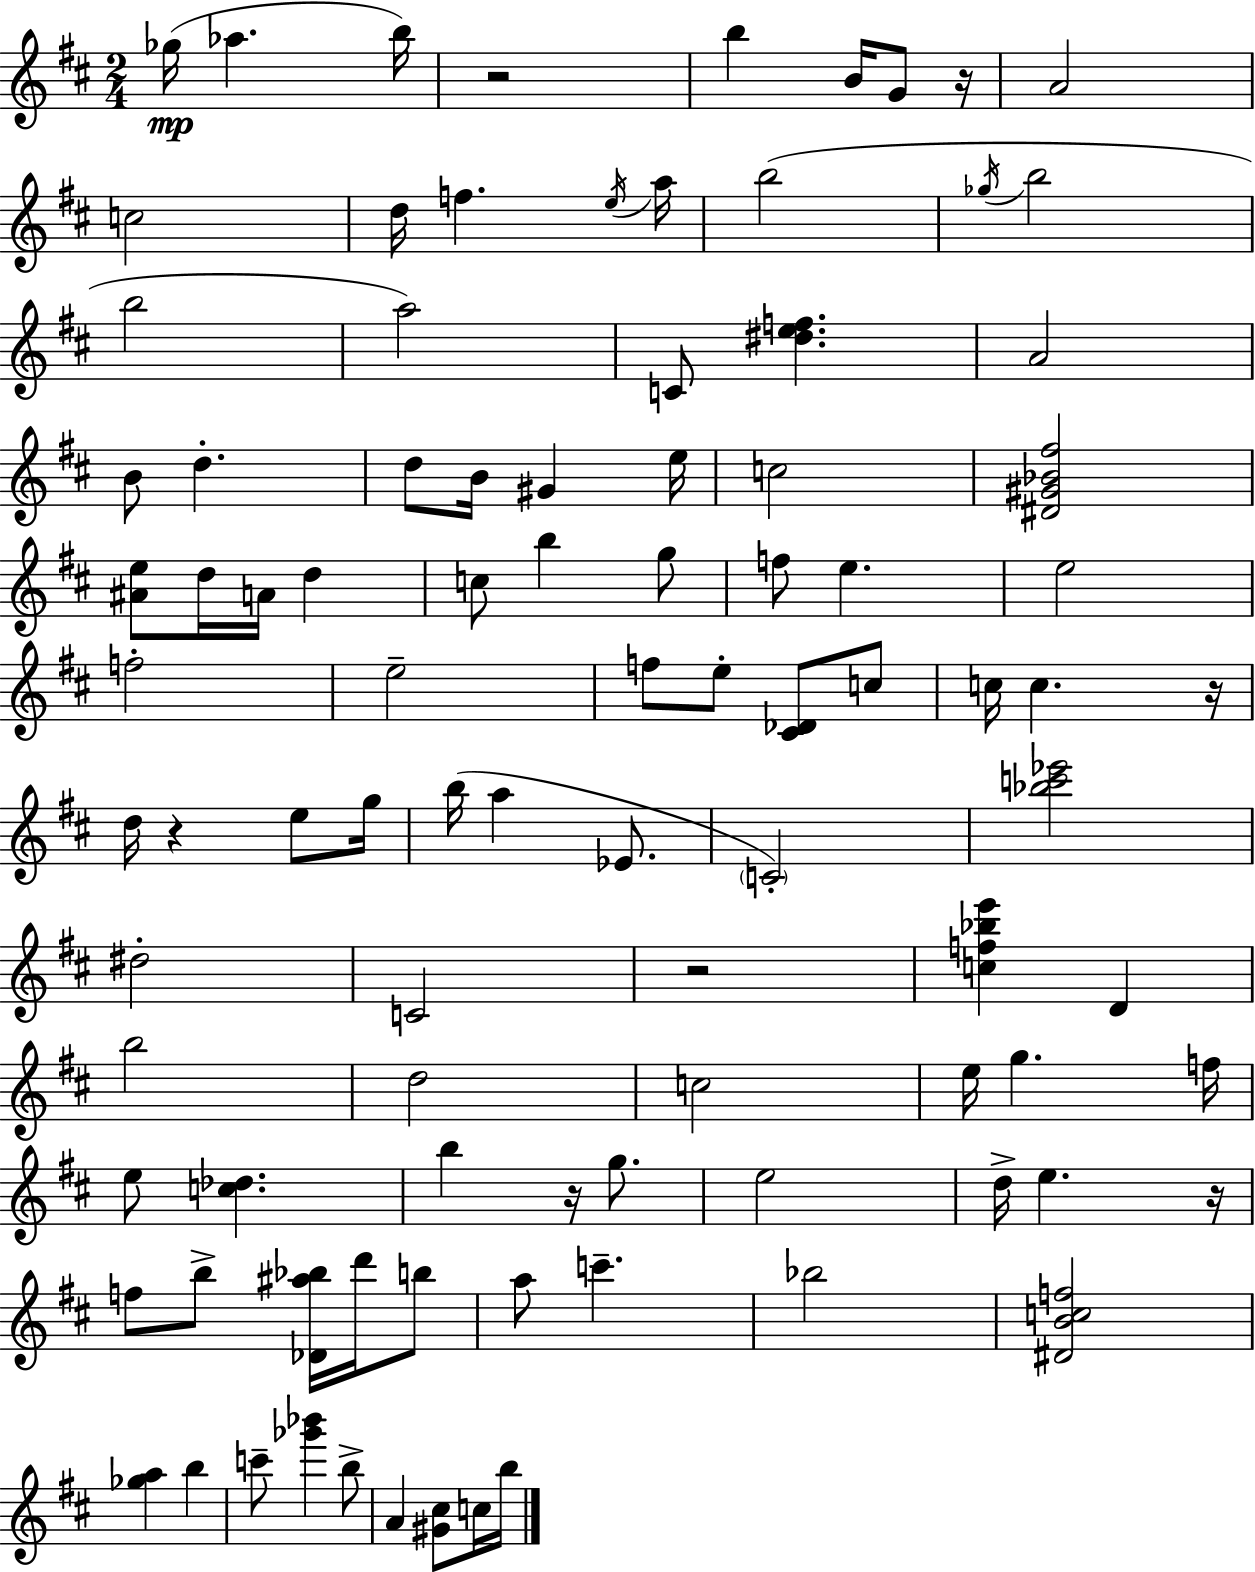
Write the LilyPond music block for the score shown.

{
  \clef treble
  \numericTimeSignature
  \time 2/4
  \key d \major
  ges''16(\mp aes''4. b''16) | r2 | b''4 b'16 g'8 r16 | a'2 | \break c''2 | d''16 f''4. \acciaccatura { e''16 } a''16 | b''2( | \acciaccatura { ges''16 } b''2 | \break b''2 | a''2) | c'8 <dis'' e'' f''>4. | a'2 | \break b'8 d''4.-. | d''8 b'16 gis'4 e''16 | c''2 | <dis' gis' bes' fis''>2 | \break <ais' e''>8 d''16 a'16 d''4 | c''8 b''4 g''8 | f''8 e''4. | e''2 | \break f''2-. | e''2-- | f''8 e''8-. <cis' des'>8 c''8 | c''16 c''4. r16 | \break d''16 r4 e''8 g''16 | b''16( a''4 ees'8. | \parenthesize c'2-.) | <bes'' c''' ees'''>2 | \break dis''2-. | c'2 | r2 | <c'' f'' bes'' e'''>4 d'4 | \break b''2 | d''2 | c''2 | e''16 g''4. f''16 | \break e''8 <c'' des''>4. | b''4 r16 g''8. | e''2 | d''16-> e''4. r16 | \break f''8 b''8-> <des' ais'' bes''>16 d'''16 b''8 | a''8 c'''4.-- | bes''2 | <dis' b' c'' f''>2 | \break <ges'' a''>4 b''4 | c'''8-- <ges''' bes'''>4 b''8-> | a'4 <gis' cis''>8 c''16 b''16 | \bar "|."
}